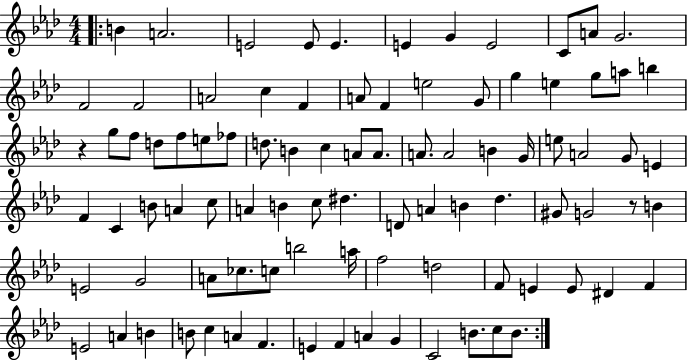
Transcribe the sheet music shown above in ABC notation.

X:1
T:
M:4/4
L:1/8
K:Ab
|: =B2 =A6 | =E4 =E =E3 | =E2 G2 =E4 | C =A G6 |
F4 F4 | =A4 c2 F2 | =A F2 =e4 G | g2 =e2 g =a =b2 |
z2 g f =d f =e _f | =d3/2 =B2 c2 =A =A3/2 | =A3/2 =A4 =B2 G/2 | =e =A4 G =E2 |
F2 C2 =B =A2 c | =A2 =B2 c ^d3 | =D =A2 =B2 _d3 | ^G =G4 z =B2 |
=E4 G4 | =A _c3/2 =c =b4 =a/2 | f4 =d4 | F =E2 =E ^D2 F2 |
=E4 =A2 =B2 | =B c2 =A2 F3 | =E2 F2 =A2 G2 | C4 =B3/2 c =B3/2 :|